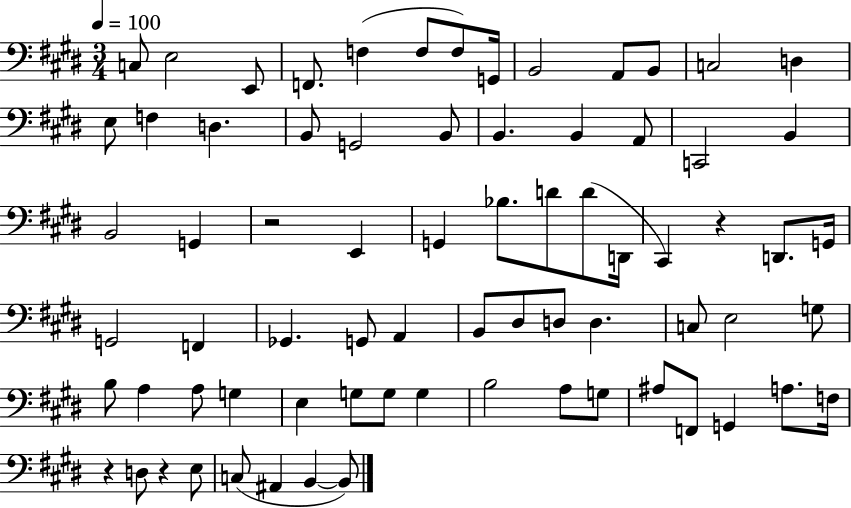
{
  \clef bass
  \numericTimeSignature
  \time 3/4
  \key e \major
  \tempo 4 = 100
  c8 e2 e,8 | f,8. f4( f8 f8) g,16 | b,2 a,8 b,8 | c2 d4 | \break e8 f4 d4. | b,8 g,2 b,8 | b,4. b,4 a,8 | c,2 b,4 | \break b,2 g,4 | r2 e,4 | g,4 bes8. d'8 d'8( d,16 | cis,4) r4 d,8. g,16 | \break g,2 f,4 | ges,4. g,8 a,4 | b,8 dis8 d8 d4. | c8 e2 g8 | \break b8 a4 a8 g4 | e4 g8 g8 g4 | b2 a8 g8 | ais8 f,8 g,4 a8. f16 | \break r4 d8 r4 e8 | c8( ais,4 b,4~ b,8) | \bar "|."
}